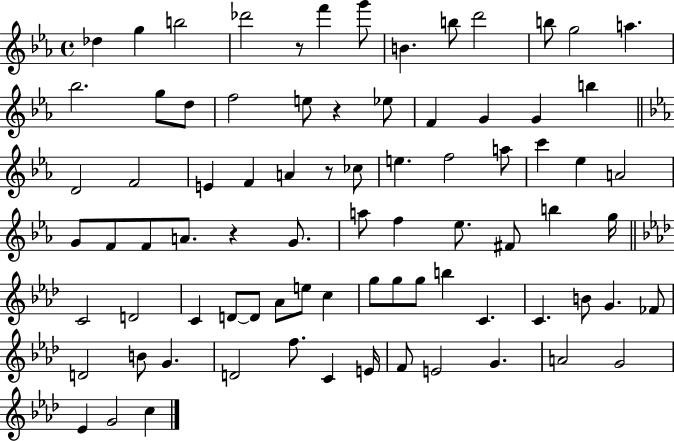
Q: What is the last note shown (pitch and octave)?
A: C5